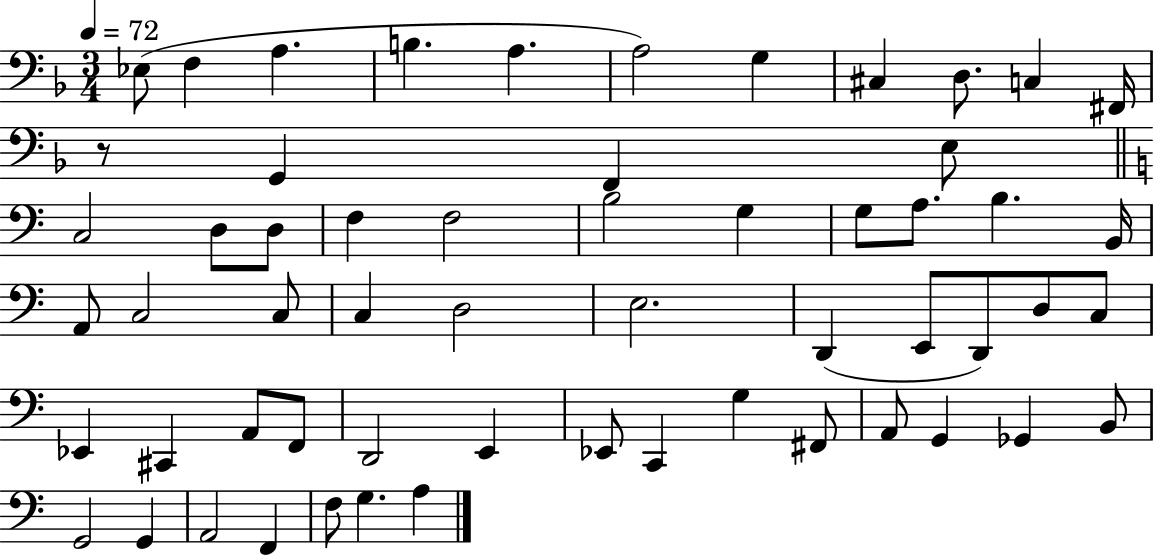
{
  \clef bass
  \numericTimeSignature
  \time 3/4
  \key f \major
  \tempo 4 = 72
  ees8( f4 a4. | b4. a4. | a2) g4 | cis4 d8. c4 fis,16 | \break r8 g,4 f,4 e8 | \bar "||" \break \key c \major c2 d8 d8 | f4 f2 | b2 g4 | g8 a8. b4. b,16 | \break a,8 c2 c8 | c4 d2 | e2. | d,4( e,8 d,8) d8 c8 | \break ees,4 cis,4 a,8 f,8 | d,2 e,4 | ees,8 c,4 g4 fis,8 | a,8 g,4 ges,4 b,8 | \break g,2 g,4 | a,2 f,4 | f8 g4. a4 | \bar "|."
}